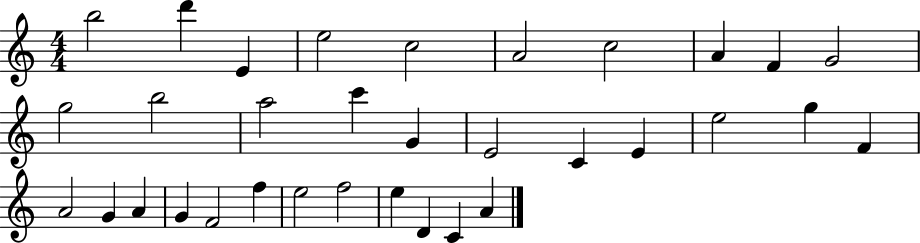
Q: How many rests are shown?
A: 0